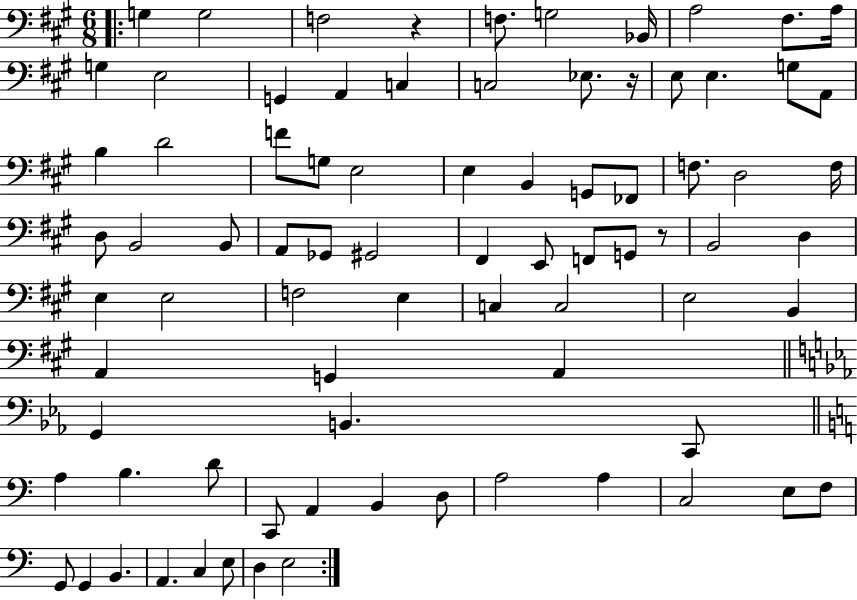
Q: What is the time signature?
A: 6/8